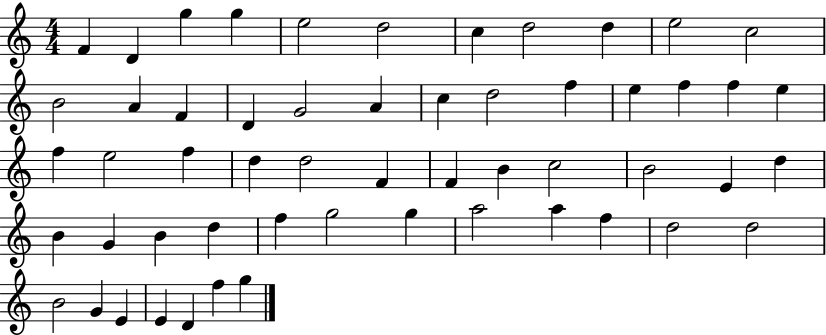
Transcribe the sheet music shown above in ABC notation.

X:1
T:
M:4/4
L:1/8
K:C
F2 D2 g2 g2 | e4 d4 | c2 d4 d2 | e4 c4 |
B4 A2 F2 | D2 G4 A2 | c2 d4 f2 | e2 f2 f2 e2 |
f2 e4 f2 | d2 d4 F2 | F2 B2 c4 | B4 E2 d2 |
B2 G2 B2 d2 | f2 g4 g2 | a4 a2 f2 | d4 d4 |
B4 G2 E2 | E2 D2 f2 g2 |]